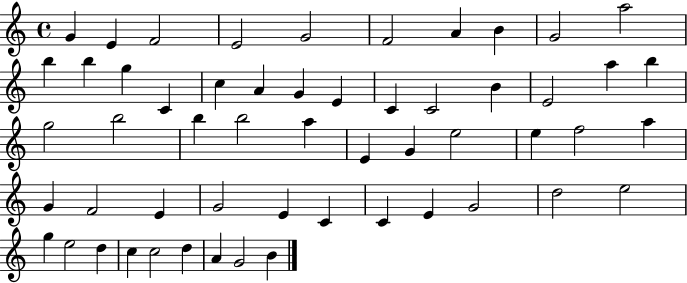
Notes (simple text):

G4/q E4/q F4/h E4/h G4/h F4/h A4/q B4/q G4/h A5/h B5/q B5/q G5/q C4/q C5/q A4/q G4/q E4/q C4/q C4/h B4/q E4/h A5/q B5/q G5/h B5/h B5/q B5/h A5/q E4/q G4/q E5/h E5/q F5/h A5/q G4/q F4/h E4/q G4/h E4/q C4/q C4/q E4/q G4/h D5/h E5/h G5/q E5/h D5/q C5/q C5/h D5/q A4/q G4/h B4/q